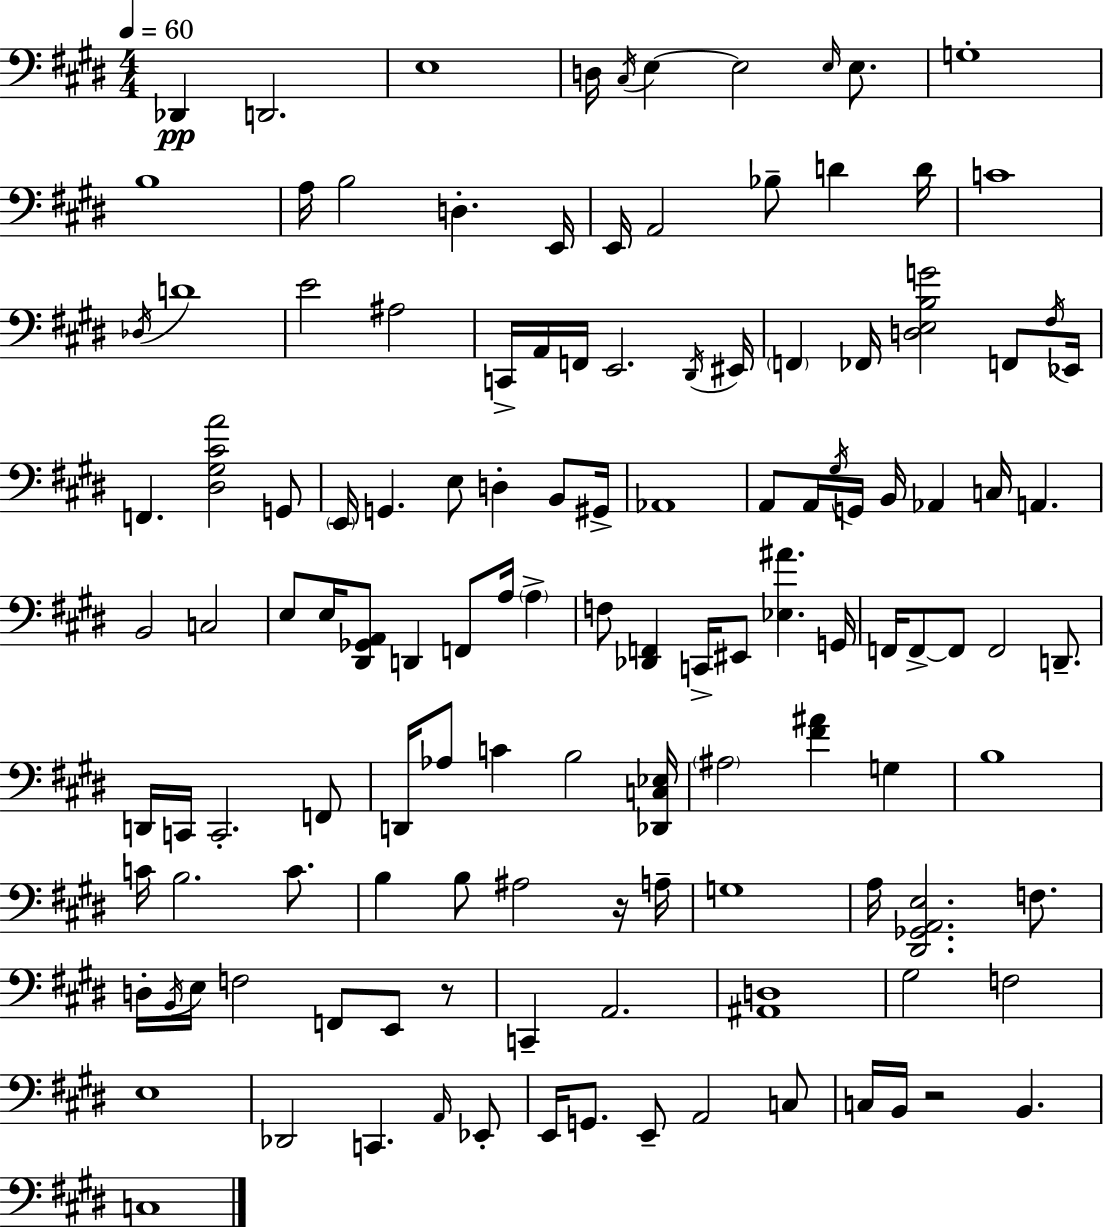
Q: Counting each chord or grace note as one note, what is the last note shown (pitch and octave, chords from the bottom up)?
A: C3